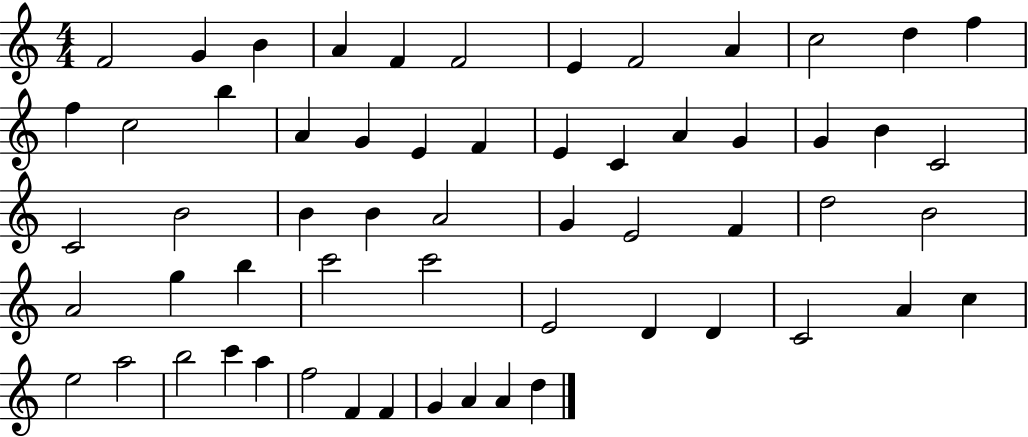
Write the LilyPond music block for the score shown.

{
  \clef treble
  \numericTimeSignature
  \time 4/4
  \key c \major
  f'2 g'4 b'4 | a'4 f'4 f'2 | e'4 f'2 a'4 | c''2 d''4 f''4 | \break f''4 c''2 b''4 | a'4 g'4 e'4 f'4 | e'4 c'4 a'4 g'4 | g'4 b'4 c'2 | \break c'2 b'2 | b'4 b'4 a'2 | g'4 e'2 f'4 | d''2 b'2 | \break a'2 g''4 b''4 | c'''2 c'''2 | e'2 d'4 d'4 | c'2 a'4 c''4 | \break e''2 a''2 | b''2 c'''4 a''4 | f''2 f'4 f'4 | g'4 a'4 a'4 d''4 | \break \bar "|."
}